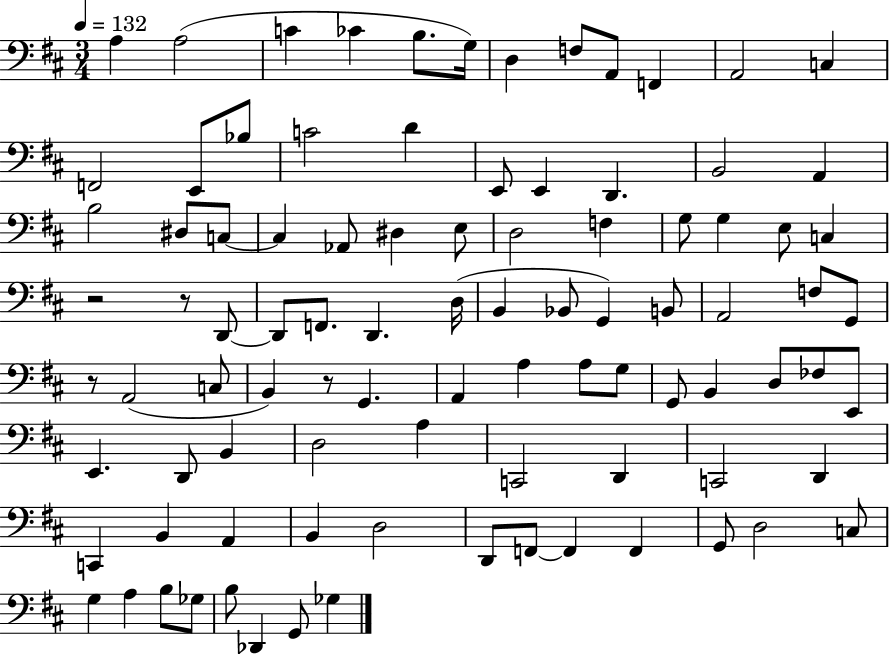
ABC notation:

X:1
T:
M:3/4
L:1/8
Q:1/4=132
K:D clef=bass
A,2 (A,4 | =C2 _C2 B,3/2 G,/2) | D,2 =F, A,, =F,,2 | A,,4 =C,2 |
=F,,4 E,, _B, | =C4 D2 | E,, E,,2 D,,3 | B,,4 A,,2 |
B,4 ^D, =C,- | =C,2 _A,, ^D,2 E, | D,4 =F,2 | G, G,2 E, =C,2 |
z4 z D,,- | D,, =F,,3/2 D,,3 (D,/2 | B,,2 _B,, G,,2) =B,, | A,,4 =F, G,, |
z (A,,4 =C, | B,,2) z G,,3 | A,,2 A,2 A, G, | G,, B,,2 D, _F, E,, |
E,,3 D,, B,,2 | D,4 A,2 | =C,,4 D,,2 | =C,,4 D,,2 |
=C,,2 B,,2 A,,2 | B,,2 D,4 | D,, =F,,- =F,,2 =F,,2 | G,, D,4 =C, |
G,2 A,2 B, _G, | B, _D,,2 G,, _G,2 |]